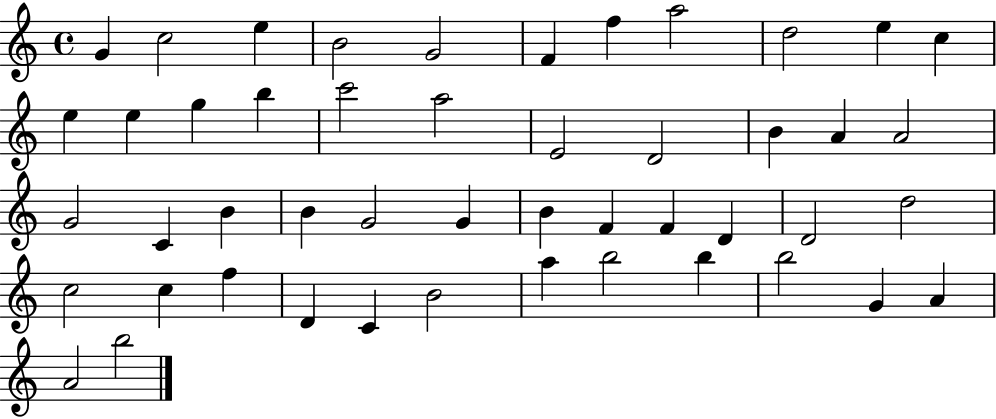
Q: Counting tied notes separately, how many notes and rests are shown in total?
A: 48